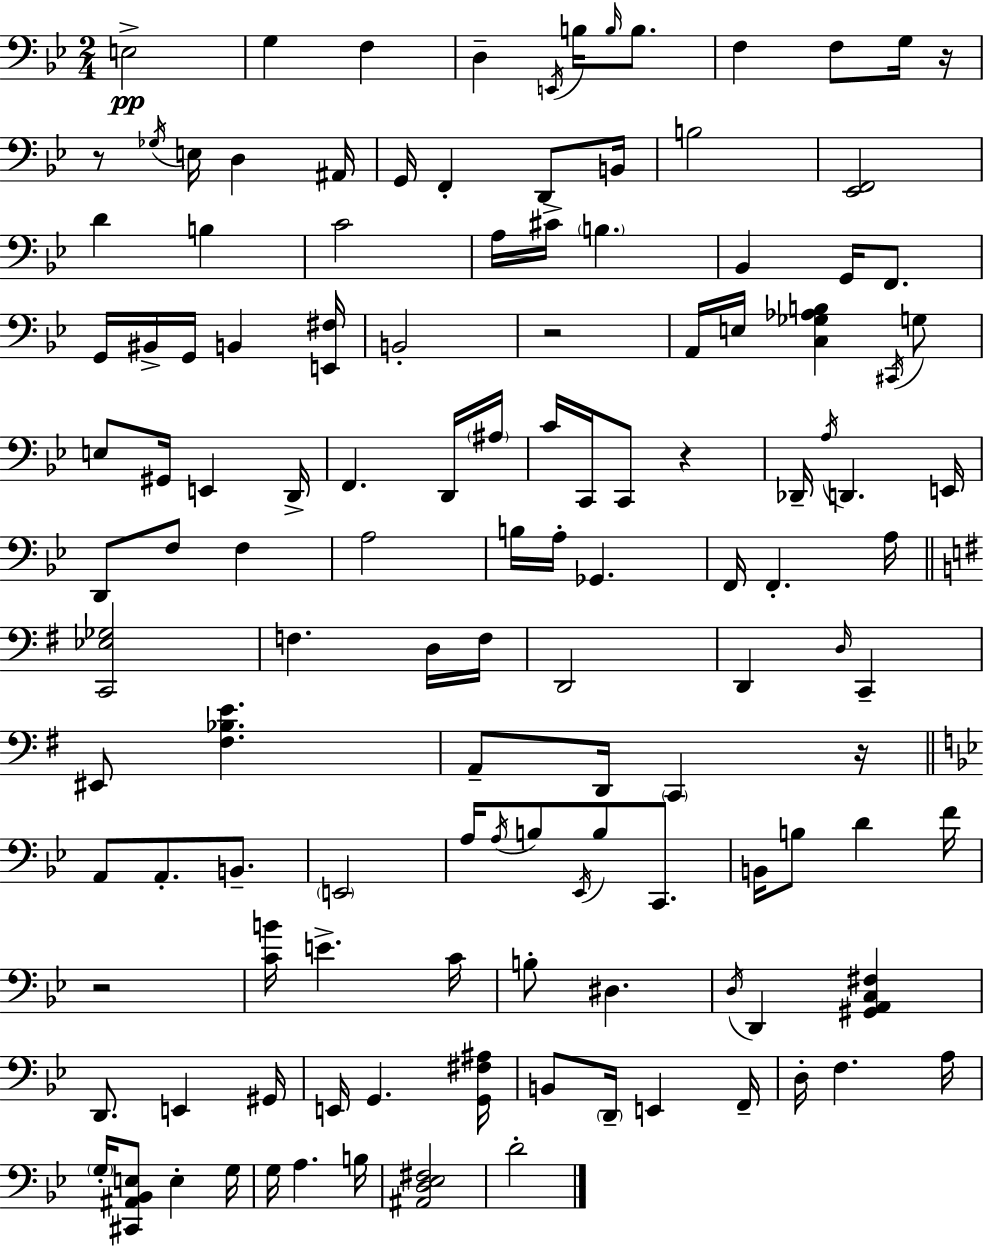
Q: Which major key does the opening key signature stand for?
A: Bb major